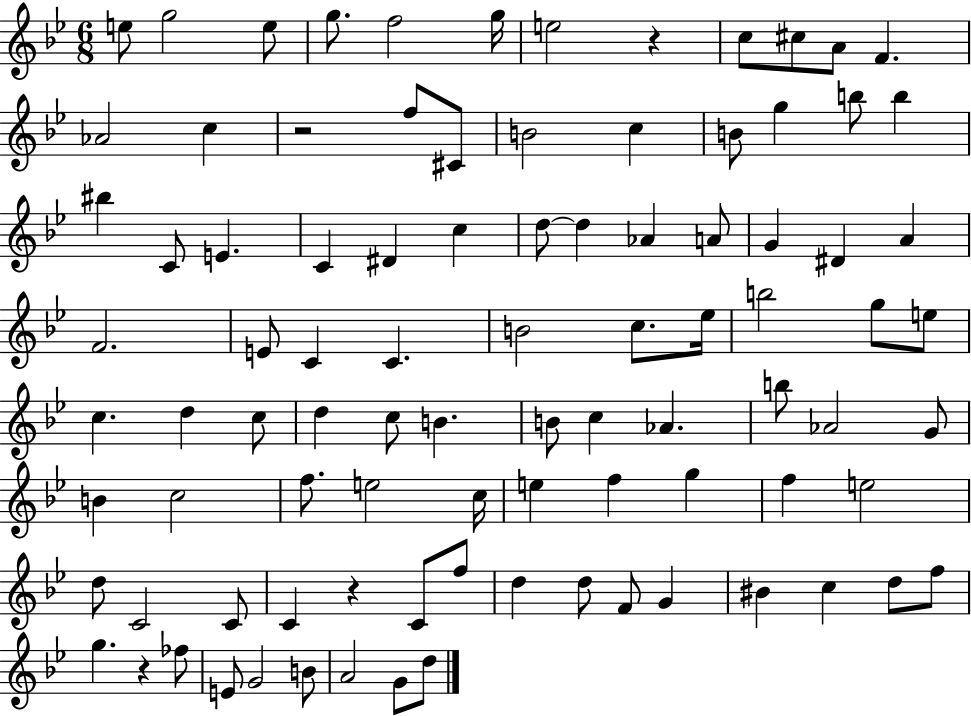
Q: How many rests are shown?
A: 4